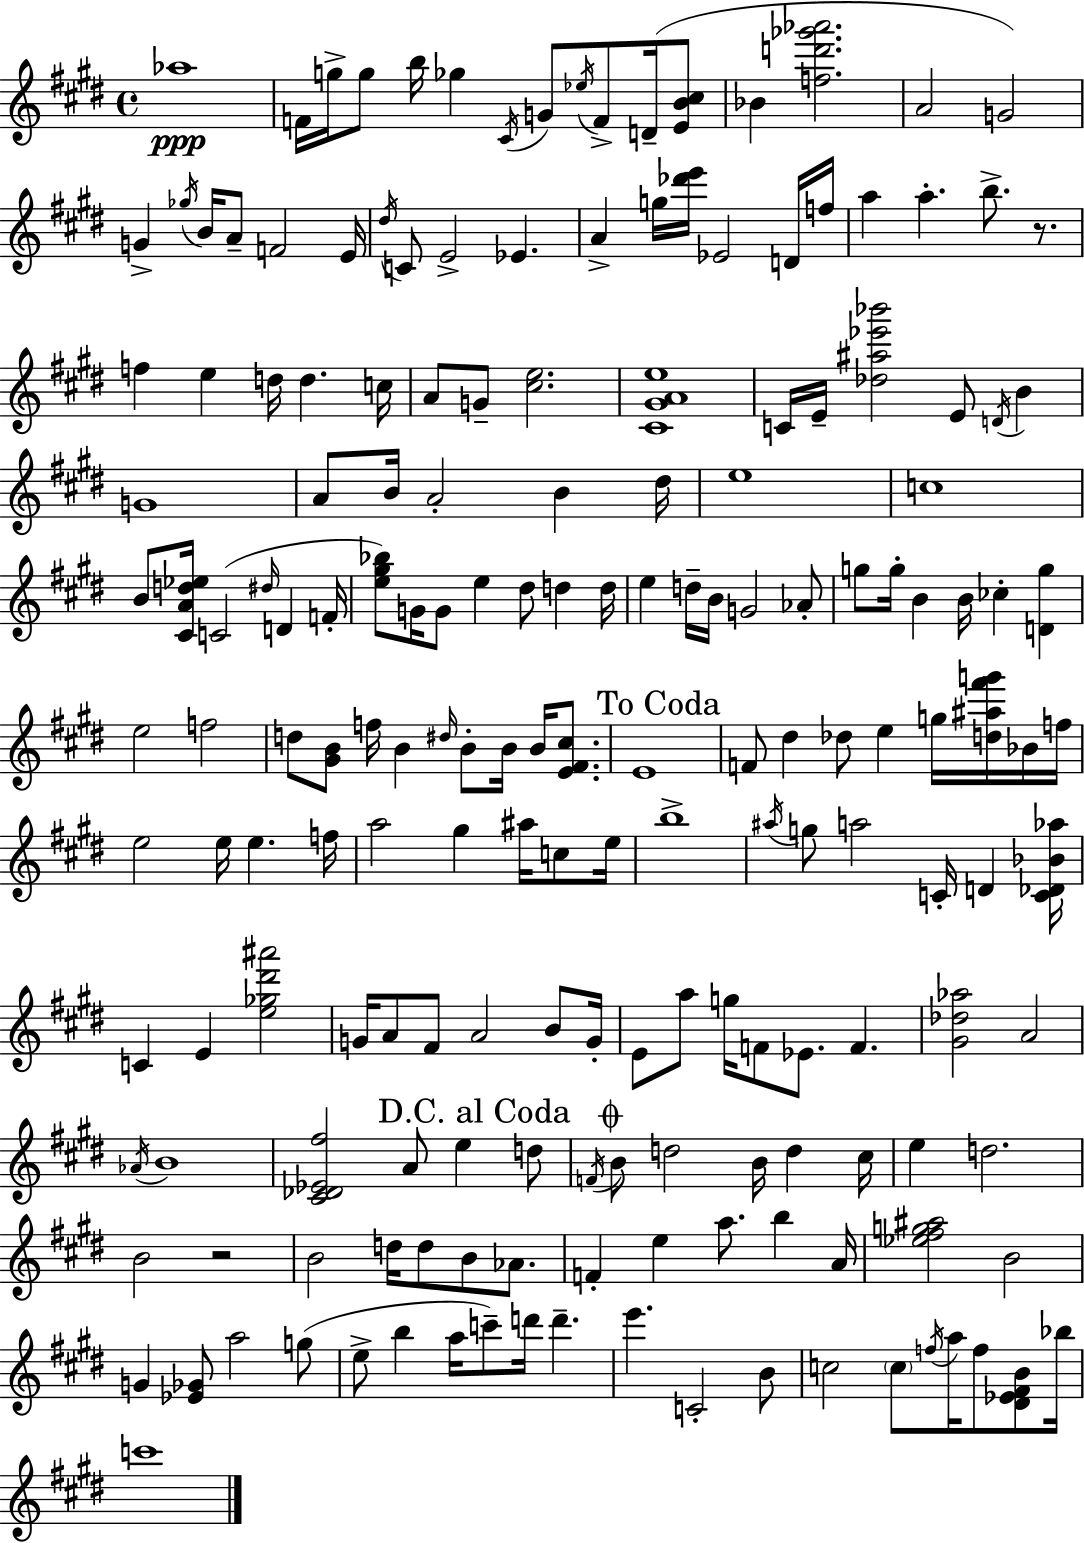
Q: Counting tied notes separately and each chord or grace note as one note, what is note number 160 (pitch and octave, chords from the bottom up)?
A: A4